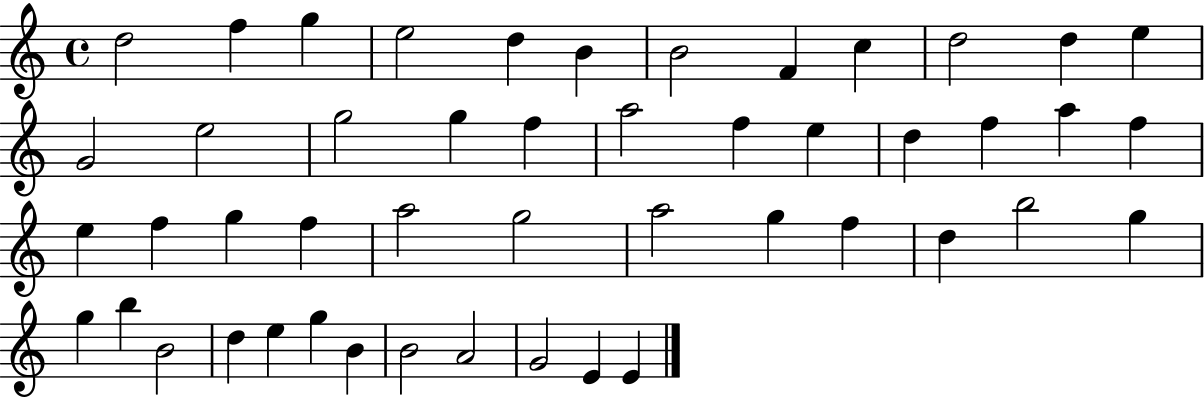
D5/h F5/q G5/q E5/h D5/q B4/q B4/h F4/q C5/q D5/h D5/q E5/q G4/h E5/h G5/h G5/q F5/q A5/h F5/q E5/q D5/q F5/q A5/q F5/q E5/q F5/q G5/q F5/q A5/h G5/h A5/h G5/q F5/q D5/q B5/h G5/q G5/q B5/q B4/h D5/q E5/q G5/q B4/q B4/h A4/h G4/h E4/q E4/q